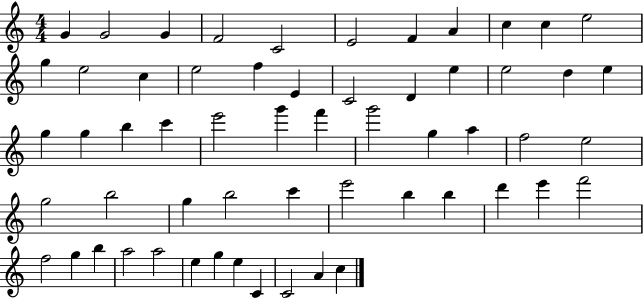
G4/q G4/h G4/q F4/h C4/h E4/h F4/q A4/q C5/q C5/q E5/h G5/q E5/h C5/q E5/h F5/q E4/q C4/h D4/q E5/q E5/h D5/q E5/q G5/q G5/q B5/q C6/q E6/h G6/q F6/q G6/h G5/q A5/q F5/h E5/h G5/h B5/h G5/q B5/h C6/q E6/h B5/q B5/q D6/q E6/q F6/h F5/h G5/q B5/q A5/h A5/h E5/q G5/q E5/q C4/q C4/h A4/q C5/q